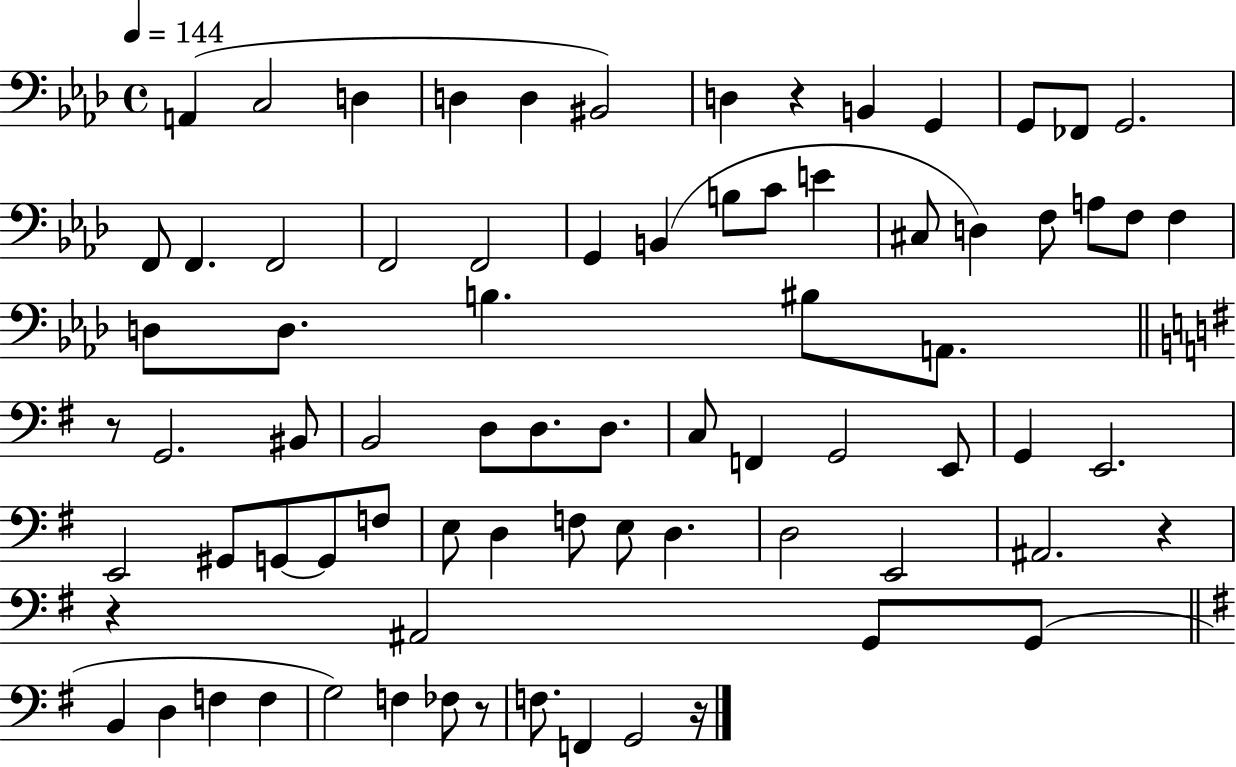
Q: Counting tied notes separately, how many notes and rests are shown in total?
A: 77